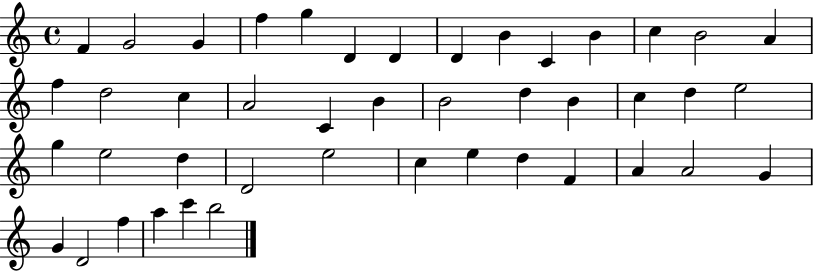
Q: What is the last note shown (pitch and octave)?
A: B5